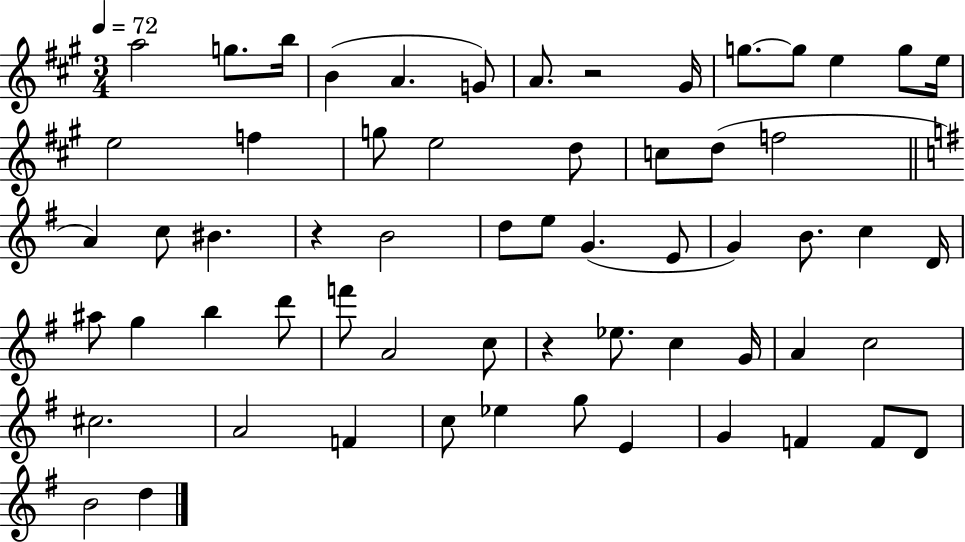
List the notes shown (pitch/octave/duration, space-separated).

A5/h G5/e. B5/s B4/q A4/q. G4/e A4/e. R/h G#4/s G5/e. G5/e E5/q G5/e E5/s E5/h F5/q G5/e E5/h D5/e C5/e D5/e F5/h A4/q C5/e B#4/q. R/q B4/h D5/e E5/e G4/q. E4/e G4/q B4/e. C5/q D4/s A#5/e G5/q B5/q D6/e F6/e A4/h C5/e R/q Eb5/e. C5/q G4/s A4/q C5/h C#5/h. A4/h F4/q C5/e Eb5/q G5/e E4/q G4/q F4/q F4/e D4/e B4/h D5/q